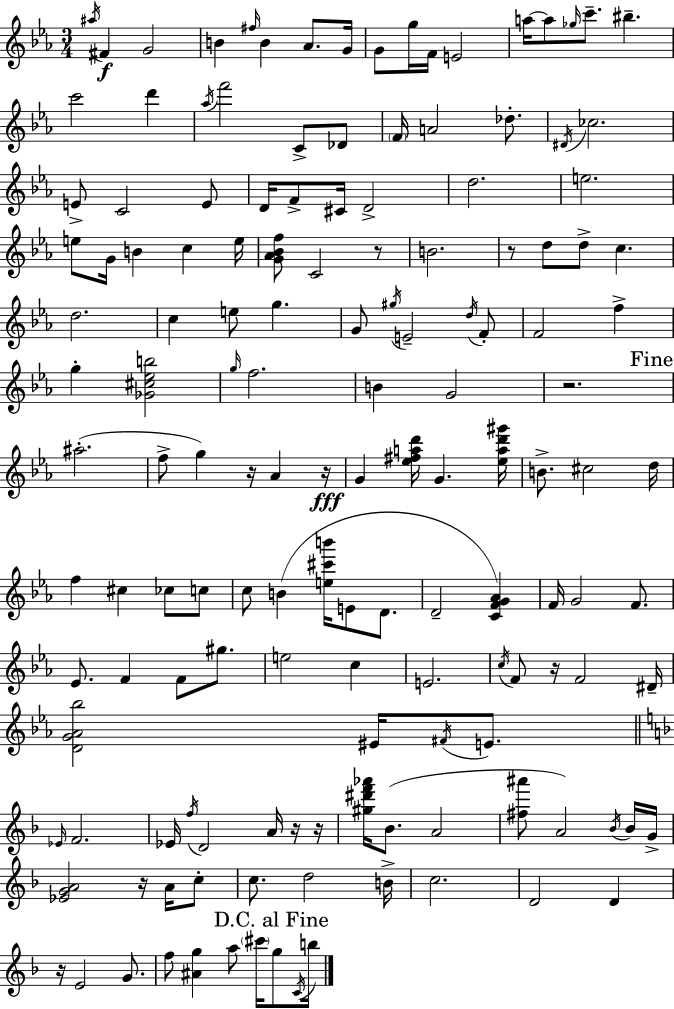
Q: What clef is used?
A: treble